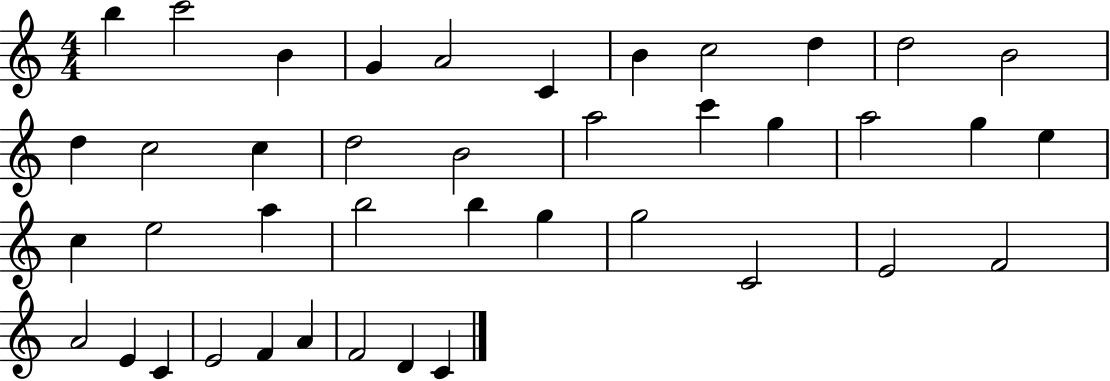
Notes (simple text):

B5/q C6/h B4/q G4/q A4/h C4/q B4/q C5/h D5/q D5/h B4/h D5/q C5/h C5/q D5/h B4/h A5/h C6/q G5/q A5/h G5/q E5/q C5/q E5/h A5/q B5/h B5/q G5/q G5/h C4/h E4/h F4/h A4/h E4/q C4/q E4/h F4/q A4/q F4/h D4/q C4/q